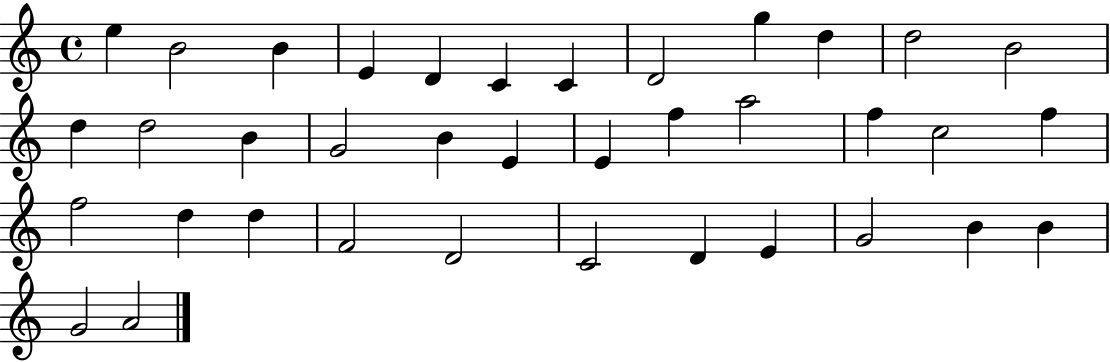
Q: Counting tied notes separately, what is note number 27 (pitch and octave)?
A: D5